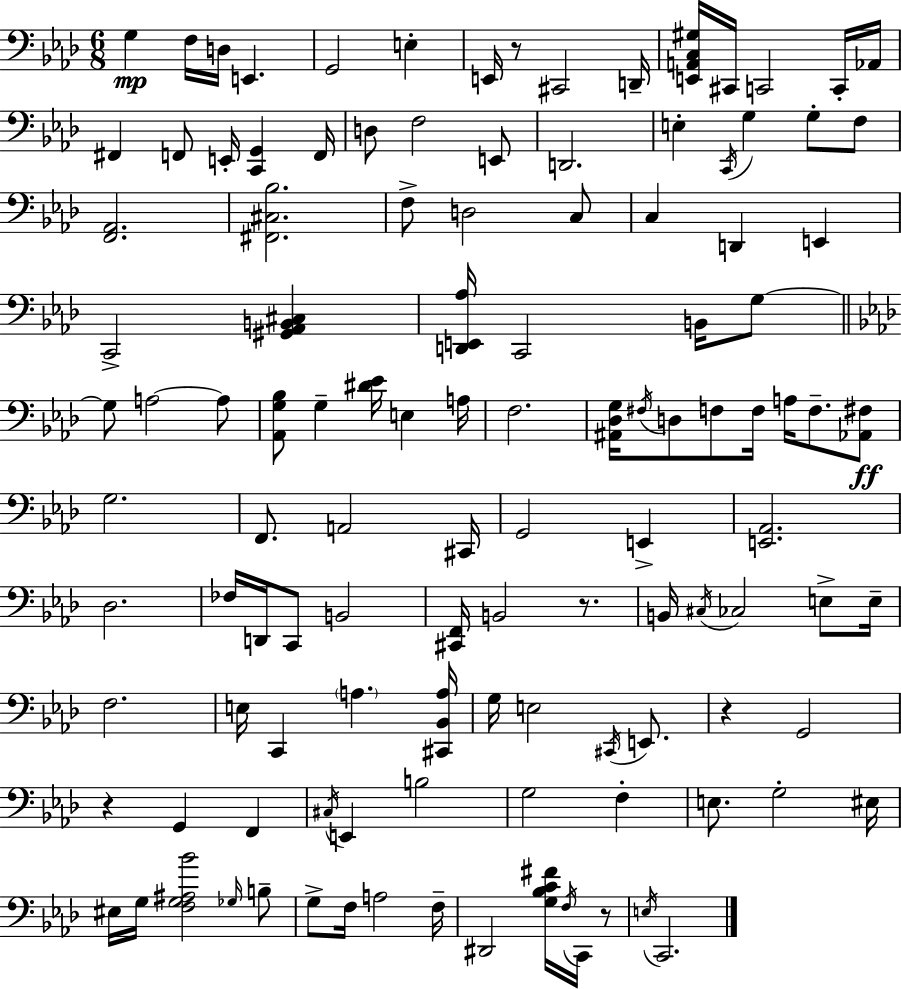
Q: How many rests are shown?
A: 5